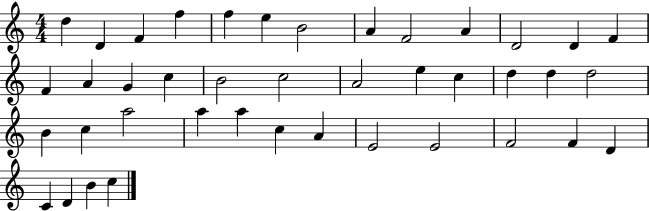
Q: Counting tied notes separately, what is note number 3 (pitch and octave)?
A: F4